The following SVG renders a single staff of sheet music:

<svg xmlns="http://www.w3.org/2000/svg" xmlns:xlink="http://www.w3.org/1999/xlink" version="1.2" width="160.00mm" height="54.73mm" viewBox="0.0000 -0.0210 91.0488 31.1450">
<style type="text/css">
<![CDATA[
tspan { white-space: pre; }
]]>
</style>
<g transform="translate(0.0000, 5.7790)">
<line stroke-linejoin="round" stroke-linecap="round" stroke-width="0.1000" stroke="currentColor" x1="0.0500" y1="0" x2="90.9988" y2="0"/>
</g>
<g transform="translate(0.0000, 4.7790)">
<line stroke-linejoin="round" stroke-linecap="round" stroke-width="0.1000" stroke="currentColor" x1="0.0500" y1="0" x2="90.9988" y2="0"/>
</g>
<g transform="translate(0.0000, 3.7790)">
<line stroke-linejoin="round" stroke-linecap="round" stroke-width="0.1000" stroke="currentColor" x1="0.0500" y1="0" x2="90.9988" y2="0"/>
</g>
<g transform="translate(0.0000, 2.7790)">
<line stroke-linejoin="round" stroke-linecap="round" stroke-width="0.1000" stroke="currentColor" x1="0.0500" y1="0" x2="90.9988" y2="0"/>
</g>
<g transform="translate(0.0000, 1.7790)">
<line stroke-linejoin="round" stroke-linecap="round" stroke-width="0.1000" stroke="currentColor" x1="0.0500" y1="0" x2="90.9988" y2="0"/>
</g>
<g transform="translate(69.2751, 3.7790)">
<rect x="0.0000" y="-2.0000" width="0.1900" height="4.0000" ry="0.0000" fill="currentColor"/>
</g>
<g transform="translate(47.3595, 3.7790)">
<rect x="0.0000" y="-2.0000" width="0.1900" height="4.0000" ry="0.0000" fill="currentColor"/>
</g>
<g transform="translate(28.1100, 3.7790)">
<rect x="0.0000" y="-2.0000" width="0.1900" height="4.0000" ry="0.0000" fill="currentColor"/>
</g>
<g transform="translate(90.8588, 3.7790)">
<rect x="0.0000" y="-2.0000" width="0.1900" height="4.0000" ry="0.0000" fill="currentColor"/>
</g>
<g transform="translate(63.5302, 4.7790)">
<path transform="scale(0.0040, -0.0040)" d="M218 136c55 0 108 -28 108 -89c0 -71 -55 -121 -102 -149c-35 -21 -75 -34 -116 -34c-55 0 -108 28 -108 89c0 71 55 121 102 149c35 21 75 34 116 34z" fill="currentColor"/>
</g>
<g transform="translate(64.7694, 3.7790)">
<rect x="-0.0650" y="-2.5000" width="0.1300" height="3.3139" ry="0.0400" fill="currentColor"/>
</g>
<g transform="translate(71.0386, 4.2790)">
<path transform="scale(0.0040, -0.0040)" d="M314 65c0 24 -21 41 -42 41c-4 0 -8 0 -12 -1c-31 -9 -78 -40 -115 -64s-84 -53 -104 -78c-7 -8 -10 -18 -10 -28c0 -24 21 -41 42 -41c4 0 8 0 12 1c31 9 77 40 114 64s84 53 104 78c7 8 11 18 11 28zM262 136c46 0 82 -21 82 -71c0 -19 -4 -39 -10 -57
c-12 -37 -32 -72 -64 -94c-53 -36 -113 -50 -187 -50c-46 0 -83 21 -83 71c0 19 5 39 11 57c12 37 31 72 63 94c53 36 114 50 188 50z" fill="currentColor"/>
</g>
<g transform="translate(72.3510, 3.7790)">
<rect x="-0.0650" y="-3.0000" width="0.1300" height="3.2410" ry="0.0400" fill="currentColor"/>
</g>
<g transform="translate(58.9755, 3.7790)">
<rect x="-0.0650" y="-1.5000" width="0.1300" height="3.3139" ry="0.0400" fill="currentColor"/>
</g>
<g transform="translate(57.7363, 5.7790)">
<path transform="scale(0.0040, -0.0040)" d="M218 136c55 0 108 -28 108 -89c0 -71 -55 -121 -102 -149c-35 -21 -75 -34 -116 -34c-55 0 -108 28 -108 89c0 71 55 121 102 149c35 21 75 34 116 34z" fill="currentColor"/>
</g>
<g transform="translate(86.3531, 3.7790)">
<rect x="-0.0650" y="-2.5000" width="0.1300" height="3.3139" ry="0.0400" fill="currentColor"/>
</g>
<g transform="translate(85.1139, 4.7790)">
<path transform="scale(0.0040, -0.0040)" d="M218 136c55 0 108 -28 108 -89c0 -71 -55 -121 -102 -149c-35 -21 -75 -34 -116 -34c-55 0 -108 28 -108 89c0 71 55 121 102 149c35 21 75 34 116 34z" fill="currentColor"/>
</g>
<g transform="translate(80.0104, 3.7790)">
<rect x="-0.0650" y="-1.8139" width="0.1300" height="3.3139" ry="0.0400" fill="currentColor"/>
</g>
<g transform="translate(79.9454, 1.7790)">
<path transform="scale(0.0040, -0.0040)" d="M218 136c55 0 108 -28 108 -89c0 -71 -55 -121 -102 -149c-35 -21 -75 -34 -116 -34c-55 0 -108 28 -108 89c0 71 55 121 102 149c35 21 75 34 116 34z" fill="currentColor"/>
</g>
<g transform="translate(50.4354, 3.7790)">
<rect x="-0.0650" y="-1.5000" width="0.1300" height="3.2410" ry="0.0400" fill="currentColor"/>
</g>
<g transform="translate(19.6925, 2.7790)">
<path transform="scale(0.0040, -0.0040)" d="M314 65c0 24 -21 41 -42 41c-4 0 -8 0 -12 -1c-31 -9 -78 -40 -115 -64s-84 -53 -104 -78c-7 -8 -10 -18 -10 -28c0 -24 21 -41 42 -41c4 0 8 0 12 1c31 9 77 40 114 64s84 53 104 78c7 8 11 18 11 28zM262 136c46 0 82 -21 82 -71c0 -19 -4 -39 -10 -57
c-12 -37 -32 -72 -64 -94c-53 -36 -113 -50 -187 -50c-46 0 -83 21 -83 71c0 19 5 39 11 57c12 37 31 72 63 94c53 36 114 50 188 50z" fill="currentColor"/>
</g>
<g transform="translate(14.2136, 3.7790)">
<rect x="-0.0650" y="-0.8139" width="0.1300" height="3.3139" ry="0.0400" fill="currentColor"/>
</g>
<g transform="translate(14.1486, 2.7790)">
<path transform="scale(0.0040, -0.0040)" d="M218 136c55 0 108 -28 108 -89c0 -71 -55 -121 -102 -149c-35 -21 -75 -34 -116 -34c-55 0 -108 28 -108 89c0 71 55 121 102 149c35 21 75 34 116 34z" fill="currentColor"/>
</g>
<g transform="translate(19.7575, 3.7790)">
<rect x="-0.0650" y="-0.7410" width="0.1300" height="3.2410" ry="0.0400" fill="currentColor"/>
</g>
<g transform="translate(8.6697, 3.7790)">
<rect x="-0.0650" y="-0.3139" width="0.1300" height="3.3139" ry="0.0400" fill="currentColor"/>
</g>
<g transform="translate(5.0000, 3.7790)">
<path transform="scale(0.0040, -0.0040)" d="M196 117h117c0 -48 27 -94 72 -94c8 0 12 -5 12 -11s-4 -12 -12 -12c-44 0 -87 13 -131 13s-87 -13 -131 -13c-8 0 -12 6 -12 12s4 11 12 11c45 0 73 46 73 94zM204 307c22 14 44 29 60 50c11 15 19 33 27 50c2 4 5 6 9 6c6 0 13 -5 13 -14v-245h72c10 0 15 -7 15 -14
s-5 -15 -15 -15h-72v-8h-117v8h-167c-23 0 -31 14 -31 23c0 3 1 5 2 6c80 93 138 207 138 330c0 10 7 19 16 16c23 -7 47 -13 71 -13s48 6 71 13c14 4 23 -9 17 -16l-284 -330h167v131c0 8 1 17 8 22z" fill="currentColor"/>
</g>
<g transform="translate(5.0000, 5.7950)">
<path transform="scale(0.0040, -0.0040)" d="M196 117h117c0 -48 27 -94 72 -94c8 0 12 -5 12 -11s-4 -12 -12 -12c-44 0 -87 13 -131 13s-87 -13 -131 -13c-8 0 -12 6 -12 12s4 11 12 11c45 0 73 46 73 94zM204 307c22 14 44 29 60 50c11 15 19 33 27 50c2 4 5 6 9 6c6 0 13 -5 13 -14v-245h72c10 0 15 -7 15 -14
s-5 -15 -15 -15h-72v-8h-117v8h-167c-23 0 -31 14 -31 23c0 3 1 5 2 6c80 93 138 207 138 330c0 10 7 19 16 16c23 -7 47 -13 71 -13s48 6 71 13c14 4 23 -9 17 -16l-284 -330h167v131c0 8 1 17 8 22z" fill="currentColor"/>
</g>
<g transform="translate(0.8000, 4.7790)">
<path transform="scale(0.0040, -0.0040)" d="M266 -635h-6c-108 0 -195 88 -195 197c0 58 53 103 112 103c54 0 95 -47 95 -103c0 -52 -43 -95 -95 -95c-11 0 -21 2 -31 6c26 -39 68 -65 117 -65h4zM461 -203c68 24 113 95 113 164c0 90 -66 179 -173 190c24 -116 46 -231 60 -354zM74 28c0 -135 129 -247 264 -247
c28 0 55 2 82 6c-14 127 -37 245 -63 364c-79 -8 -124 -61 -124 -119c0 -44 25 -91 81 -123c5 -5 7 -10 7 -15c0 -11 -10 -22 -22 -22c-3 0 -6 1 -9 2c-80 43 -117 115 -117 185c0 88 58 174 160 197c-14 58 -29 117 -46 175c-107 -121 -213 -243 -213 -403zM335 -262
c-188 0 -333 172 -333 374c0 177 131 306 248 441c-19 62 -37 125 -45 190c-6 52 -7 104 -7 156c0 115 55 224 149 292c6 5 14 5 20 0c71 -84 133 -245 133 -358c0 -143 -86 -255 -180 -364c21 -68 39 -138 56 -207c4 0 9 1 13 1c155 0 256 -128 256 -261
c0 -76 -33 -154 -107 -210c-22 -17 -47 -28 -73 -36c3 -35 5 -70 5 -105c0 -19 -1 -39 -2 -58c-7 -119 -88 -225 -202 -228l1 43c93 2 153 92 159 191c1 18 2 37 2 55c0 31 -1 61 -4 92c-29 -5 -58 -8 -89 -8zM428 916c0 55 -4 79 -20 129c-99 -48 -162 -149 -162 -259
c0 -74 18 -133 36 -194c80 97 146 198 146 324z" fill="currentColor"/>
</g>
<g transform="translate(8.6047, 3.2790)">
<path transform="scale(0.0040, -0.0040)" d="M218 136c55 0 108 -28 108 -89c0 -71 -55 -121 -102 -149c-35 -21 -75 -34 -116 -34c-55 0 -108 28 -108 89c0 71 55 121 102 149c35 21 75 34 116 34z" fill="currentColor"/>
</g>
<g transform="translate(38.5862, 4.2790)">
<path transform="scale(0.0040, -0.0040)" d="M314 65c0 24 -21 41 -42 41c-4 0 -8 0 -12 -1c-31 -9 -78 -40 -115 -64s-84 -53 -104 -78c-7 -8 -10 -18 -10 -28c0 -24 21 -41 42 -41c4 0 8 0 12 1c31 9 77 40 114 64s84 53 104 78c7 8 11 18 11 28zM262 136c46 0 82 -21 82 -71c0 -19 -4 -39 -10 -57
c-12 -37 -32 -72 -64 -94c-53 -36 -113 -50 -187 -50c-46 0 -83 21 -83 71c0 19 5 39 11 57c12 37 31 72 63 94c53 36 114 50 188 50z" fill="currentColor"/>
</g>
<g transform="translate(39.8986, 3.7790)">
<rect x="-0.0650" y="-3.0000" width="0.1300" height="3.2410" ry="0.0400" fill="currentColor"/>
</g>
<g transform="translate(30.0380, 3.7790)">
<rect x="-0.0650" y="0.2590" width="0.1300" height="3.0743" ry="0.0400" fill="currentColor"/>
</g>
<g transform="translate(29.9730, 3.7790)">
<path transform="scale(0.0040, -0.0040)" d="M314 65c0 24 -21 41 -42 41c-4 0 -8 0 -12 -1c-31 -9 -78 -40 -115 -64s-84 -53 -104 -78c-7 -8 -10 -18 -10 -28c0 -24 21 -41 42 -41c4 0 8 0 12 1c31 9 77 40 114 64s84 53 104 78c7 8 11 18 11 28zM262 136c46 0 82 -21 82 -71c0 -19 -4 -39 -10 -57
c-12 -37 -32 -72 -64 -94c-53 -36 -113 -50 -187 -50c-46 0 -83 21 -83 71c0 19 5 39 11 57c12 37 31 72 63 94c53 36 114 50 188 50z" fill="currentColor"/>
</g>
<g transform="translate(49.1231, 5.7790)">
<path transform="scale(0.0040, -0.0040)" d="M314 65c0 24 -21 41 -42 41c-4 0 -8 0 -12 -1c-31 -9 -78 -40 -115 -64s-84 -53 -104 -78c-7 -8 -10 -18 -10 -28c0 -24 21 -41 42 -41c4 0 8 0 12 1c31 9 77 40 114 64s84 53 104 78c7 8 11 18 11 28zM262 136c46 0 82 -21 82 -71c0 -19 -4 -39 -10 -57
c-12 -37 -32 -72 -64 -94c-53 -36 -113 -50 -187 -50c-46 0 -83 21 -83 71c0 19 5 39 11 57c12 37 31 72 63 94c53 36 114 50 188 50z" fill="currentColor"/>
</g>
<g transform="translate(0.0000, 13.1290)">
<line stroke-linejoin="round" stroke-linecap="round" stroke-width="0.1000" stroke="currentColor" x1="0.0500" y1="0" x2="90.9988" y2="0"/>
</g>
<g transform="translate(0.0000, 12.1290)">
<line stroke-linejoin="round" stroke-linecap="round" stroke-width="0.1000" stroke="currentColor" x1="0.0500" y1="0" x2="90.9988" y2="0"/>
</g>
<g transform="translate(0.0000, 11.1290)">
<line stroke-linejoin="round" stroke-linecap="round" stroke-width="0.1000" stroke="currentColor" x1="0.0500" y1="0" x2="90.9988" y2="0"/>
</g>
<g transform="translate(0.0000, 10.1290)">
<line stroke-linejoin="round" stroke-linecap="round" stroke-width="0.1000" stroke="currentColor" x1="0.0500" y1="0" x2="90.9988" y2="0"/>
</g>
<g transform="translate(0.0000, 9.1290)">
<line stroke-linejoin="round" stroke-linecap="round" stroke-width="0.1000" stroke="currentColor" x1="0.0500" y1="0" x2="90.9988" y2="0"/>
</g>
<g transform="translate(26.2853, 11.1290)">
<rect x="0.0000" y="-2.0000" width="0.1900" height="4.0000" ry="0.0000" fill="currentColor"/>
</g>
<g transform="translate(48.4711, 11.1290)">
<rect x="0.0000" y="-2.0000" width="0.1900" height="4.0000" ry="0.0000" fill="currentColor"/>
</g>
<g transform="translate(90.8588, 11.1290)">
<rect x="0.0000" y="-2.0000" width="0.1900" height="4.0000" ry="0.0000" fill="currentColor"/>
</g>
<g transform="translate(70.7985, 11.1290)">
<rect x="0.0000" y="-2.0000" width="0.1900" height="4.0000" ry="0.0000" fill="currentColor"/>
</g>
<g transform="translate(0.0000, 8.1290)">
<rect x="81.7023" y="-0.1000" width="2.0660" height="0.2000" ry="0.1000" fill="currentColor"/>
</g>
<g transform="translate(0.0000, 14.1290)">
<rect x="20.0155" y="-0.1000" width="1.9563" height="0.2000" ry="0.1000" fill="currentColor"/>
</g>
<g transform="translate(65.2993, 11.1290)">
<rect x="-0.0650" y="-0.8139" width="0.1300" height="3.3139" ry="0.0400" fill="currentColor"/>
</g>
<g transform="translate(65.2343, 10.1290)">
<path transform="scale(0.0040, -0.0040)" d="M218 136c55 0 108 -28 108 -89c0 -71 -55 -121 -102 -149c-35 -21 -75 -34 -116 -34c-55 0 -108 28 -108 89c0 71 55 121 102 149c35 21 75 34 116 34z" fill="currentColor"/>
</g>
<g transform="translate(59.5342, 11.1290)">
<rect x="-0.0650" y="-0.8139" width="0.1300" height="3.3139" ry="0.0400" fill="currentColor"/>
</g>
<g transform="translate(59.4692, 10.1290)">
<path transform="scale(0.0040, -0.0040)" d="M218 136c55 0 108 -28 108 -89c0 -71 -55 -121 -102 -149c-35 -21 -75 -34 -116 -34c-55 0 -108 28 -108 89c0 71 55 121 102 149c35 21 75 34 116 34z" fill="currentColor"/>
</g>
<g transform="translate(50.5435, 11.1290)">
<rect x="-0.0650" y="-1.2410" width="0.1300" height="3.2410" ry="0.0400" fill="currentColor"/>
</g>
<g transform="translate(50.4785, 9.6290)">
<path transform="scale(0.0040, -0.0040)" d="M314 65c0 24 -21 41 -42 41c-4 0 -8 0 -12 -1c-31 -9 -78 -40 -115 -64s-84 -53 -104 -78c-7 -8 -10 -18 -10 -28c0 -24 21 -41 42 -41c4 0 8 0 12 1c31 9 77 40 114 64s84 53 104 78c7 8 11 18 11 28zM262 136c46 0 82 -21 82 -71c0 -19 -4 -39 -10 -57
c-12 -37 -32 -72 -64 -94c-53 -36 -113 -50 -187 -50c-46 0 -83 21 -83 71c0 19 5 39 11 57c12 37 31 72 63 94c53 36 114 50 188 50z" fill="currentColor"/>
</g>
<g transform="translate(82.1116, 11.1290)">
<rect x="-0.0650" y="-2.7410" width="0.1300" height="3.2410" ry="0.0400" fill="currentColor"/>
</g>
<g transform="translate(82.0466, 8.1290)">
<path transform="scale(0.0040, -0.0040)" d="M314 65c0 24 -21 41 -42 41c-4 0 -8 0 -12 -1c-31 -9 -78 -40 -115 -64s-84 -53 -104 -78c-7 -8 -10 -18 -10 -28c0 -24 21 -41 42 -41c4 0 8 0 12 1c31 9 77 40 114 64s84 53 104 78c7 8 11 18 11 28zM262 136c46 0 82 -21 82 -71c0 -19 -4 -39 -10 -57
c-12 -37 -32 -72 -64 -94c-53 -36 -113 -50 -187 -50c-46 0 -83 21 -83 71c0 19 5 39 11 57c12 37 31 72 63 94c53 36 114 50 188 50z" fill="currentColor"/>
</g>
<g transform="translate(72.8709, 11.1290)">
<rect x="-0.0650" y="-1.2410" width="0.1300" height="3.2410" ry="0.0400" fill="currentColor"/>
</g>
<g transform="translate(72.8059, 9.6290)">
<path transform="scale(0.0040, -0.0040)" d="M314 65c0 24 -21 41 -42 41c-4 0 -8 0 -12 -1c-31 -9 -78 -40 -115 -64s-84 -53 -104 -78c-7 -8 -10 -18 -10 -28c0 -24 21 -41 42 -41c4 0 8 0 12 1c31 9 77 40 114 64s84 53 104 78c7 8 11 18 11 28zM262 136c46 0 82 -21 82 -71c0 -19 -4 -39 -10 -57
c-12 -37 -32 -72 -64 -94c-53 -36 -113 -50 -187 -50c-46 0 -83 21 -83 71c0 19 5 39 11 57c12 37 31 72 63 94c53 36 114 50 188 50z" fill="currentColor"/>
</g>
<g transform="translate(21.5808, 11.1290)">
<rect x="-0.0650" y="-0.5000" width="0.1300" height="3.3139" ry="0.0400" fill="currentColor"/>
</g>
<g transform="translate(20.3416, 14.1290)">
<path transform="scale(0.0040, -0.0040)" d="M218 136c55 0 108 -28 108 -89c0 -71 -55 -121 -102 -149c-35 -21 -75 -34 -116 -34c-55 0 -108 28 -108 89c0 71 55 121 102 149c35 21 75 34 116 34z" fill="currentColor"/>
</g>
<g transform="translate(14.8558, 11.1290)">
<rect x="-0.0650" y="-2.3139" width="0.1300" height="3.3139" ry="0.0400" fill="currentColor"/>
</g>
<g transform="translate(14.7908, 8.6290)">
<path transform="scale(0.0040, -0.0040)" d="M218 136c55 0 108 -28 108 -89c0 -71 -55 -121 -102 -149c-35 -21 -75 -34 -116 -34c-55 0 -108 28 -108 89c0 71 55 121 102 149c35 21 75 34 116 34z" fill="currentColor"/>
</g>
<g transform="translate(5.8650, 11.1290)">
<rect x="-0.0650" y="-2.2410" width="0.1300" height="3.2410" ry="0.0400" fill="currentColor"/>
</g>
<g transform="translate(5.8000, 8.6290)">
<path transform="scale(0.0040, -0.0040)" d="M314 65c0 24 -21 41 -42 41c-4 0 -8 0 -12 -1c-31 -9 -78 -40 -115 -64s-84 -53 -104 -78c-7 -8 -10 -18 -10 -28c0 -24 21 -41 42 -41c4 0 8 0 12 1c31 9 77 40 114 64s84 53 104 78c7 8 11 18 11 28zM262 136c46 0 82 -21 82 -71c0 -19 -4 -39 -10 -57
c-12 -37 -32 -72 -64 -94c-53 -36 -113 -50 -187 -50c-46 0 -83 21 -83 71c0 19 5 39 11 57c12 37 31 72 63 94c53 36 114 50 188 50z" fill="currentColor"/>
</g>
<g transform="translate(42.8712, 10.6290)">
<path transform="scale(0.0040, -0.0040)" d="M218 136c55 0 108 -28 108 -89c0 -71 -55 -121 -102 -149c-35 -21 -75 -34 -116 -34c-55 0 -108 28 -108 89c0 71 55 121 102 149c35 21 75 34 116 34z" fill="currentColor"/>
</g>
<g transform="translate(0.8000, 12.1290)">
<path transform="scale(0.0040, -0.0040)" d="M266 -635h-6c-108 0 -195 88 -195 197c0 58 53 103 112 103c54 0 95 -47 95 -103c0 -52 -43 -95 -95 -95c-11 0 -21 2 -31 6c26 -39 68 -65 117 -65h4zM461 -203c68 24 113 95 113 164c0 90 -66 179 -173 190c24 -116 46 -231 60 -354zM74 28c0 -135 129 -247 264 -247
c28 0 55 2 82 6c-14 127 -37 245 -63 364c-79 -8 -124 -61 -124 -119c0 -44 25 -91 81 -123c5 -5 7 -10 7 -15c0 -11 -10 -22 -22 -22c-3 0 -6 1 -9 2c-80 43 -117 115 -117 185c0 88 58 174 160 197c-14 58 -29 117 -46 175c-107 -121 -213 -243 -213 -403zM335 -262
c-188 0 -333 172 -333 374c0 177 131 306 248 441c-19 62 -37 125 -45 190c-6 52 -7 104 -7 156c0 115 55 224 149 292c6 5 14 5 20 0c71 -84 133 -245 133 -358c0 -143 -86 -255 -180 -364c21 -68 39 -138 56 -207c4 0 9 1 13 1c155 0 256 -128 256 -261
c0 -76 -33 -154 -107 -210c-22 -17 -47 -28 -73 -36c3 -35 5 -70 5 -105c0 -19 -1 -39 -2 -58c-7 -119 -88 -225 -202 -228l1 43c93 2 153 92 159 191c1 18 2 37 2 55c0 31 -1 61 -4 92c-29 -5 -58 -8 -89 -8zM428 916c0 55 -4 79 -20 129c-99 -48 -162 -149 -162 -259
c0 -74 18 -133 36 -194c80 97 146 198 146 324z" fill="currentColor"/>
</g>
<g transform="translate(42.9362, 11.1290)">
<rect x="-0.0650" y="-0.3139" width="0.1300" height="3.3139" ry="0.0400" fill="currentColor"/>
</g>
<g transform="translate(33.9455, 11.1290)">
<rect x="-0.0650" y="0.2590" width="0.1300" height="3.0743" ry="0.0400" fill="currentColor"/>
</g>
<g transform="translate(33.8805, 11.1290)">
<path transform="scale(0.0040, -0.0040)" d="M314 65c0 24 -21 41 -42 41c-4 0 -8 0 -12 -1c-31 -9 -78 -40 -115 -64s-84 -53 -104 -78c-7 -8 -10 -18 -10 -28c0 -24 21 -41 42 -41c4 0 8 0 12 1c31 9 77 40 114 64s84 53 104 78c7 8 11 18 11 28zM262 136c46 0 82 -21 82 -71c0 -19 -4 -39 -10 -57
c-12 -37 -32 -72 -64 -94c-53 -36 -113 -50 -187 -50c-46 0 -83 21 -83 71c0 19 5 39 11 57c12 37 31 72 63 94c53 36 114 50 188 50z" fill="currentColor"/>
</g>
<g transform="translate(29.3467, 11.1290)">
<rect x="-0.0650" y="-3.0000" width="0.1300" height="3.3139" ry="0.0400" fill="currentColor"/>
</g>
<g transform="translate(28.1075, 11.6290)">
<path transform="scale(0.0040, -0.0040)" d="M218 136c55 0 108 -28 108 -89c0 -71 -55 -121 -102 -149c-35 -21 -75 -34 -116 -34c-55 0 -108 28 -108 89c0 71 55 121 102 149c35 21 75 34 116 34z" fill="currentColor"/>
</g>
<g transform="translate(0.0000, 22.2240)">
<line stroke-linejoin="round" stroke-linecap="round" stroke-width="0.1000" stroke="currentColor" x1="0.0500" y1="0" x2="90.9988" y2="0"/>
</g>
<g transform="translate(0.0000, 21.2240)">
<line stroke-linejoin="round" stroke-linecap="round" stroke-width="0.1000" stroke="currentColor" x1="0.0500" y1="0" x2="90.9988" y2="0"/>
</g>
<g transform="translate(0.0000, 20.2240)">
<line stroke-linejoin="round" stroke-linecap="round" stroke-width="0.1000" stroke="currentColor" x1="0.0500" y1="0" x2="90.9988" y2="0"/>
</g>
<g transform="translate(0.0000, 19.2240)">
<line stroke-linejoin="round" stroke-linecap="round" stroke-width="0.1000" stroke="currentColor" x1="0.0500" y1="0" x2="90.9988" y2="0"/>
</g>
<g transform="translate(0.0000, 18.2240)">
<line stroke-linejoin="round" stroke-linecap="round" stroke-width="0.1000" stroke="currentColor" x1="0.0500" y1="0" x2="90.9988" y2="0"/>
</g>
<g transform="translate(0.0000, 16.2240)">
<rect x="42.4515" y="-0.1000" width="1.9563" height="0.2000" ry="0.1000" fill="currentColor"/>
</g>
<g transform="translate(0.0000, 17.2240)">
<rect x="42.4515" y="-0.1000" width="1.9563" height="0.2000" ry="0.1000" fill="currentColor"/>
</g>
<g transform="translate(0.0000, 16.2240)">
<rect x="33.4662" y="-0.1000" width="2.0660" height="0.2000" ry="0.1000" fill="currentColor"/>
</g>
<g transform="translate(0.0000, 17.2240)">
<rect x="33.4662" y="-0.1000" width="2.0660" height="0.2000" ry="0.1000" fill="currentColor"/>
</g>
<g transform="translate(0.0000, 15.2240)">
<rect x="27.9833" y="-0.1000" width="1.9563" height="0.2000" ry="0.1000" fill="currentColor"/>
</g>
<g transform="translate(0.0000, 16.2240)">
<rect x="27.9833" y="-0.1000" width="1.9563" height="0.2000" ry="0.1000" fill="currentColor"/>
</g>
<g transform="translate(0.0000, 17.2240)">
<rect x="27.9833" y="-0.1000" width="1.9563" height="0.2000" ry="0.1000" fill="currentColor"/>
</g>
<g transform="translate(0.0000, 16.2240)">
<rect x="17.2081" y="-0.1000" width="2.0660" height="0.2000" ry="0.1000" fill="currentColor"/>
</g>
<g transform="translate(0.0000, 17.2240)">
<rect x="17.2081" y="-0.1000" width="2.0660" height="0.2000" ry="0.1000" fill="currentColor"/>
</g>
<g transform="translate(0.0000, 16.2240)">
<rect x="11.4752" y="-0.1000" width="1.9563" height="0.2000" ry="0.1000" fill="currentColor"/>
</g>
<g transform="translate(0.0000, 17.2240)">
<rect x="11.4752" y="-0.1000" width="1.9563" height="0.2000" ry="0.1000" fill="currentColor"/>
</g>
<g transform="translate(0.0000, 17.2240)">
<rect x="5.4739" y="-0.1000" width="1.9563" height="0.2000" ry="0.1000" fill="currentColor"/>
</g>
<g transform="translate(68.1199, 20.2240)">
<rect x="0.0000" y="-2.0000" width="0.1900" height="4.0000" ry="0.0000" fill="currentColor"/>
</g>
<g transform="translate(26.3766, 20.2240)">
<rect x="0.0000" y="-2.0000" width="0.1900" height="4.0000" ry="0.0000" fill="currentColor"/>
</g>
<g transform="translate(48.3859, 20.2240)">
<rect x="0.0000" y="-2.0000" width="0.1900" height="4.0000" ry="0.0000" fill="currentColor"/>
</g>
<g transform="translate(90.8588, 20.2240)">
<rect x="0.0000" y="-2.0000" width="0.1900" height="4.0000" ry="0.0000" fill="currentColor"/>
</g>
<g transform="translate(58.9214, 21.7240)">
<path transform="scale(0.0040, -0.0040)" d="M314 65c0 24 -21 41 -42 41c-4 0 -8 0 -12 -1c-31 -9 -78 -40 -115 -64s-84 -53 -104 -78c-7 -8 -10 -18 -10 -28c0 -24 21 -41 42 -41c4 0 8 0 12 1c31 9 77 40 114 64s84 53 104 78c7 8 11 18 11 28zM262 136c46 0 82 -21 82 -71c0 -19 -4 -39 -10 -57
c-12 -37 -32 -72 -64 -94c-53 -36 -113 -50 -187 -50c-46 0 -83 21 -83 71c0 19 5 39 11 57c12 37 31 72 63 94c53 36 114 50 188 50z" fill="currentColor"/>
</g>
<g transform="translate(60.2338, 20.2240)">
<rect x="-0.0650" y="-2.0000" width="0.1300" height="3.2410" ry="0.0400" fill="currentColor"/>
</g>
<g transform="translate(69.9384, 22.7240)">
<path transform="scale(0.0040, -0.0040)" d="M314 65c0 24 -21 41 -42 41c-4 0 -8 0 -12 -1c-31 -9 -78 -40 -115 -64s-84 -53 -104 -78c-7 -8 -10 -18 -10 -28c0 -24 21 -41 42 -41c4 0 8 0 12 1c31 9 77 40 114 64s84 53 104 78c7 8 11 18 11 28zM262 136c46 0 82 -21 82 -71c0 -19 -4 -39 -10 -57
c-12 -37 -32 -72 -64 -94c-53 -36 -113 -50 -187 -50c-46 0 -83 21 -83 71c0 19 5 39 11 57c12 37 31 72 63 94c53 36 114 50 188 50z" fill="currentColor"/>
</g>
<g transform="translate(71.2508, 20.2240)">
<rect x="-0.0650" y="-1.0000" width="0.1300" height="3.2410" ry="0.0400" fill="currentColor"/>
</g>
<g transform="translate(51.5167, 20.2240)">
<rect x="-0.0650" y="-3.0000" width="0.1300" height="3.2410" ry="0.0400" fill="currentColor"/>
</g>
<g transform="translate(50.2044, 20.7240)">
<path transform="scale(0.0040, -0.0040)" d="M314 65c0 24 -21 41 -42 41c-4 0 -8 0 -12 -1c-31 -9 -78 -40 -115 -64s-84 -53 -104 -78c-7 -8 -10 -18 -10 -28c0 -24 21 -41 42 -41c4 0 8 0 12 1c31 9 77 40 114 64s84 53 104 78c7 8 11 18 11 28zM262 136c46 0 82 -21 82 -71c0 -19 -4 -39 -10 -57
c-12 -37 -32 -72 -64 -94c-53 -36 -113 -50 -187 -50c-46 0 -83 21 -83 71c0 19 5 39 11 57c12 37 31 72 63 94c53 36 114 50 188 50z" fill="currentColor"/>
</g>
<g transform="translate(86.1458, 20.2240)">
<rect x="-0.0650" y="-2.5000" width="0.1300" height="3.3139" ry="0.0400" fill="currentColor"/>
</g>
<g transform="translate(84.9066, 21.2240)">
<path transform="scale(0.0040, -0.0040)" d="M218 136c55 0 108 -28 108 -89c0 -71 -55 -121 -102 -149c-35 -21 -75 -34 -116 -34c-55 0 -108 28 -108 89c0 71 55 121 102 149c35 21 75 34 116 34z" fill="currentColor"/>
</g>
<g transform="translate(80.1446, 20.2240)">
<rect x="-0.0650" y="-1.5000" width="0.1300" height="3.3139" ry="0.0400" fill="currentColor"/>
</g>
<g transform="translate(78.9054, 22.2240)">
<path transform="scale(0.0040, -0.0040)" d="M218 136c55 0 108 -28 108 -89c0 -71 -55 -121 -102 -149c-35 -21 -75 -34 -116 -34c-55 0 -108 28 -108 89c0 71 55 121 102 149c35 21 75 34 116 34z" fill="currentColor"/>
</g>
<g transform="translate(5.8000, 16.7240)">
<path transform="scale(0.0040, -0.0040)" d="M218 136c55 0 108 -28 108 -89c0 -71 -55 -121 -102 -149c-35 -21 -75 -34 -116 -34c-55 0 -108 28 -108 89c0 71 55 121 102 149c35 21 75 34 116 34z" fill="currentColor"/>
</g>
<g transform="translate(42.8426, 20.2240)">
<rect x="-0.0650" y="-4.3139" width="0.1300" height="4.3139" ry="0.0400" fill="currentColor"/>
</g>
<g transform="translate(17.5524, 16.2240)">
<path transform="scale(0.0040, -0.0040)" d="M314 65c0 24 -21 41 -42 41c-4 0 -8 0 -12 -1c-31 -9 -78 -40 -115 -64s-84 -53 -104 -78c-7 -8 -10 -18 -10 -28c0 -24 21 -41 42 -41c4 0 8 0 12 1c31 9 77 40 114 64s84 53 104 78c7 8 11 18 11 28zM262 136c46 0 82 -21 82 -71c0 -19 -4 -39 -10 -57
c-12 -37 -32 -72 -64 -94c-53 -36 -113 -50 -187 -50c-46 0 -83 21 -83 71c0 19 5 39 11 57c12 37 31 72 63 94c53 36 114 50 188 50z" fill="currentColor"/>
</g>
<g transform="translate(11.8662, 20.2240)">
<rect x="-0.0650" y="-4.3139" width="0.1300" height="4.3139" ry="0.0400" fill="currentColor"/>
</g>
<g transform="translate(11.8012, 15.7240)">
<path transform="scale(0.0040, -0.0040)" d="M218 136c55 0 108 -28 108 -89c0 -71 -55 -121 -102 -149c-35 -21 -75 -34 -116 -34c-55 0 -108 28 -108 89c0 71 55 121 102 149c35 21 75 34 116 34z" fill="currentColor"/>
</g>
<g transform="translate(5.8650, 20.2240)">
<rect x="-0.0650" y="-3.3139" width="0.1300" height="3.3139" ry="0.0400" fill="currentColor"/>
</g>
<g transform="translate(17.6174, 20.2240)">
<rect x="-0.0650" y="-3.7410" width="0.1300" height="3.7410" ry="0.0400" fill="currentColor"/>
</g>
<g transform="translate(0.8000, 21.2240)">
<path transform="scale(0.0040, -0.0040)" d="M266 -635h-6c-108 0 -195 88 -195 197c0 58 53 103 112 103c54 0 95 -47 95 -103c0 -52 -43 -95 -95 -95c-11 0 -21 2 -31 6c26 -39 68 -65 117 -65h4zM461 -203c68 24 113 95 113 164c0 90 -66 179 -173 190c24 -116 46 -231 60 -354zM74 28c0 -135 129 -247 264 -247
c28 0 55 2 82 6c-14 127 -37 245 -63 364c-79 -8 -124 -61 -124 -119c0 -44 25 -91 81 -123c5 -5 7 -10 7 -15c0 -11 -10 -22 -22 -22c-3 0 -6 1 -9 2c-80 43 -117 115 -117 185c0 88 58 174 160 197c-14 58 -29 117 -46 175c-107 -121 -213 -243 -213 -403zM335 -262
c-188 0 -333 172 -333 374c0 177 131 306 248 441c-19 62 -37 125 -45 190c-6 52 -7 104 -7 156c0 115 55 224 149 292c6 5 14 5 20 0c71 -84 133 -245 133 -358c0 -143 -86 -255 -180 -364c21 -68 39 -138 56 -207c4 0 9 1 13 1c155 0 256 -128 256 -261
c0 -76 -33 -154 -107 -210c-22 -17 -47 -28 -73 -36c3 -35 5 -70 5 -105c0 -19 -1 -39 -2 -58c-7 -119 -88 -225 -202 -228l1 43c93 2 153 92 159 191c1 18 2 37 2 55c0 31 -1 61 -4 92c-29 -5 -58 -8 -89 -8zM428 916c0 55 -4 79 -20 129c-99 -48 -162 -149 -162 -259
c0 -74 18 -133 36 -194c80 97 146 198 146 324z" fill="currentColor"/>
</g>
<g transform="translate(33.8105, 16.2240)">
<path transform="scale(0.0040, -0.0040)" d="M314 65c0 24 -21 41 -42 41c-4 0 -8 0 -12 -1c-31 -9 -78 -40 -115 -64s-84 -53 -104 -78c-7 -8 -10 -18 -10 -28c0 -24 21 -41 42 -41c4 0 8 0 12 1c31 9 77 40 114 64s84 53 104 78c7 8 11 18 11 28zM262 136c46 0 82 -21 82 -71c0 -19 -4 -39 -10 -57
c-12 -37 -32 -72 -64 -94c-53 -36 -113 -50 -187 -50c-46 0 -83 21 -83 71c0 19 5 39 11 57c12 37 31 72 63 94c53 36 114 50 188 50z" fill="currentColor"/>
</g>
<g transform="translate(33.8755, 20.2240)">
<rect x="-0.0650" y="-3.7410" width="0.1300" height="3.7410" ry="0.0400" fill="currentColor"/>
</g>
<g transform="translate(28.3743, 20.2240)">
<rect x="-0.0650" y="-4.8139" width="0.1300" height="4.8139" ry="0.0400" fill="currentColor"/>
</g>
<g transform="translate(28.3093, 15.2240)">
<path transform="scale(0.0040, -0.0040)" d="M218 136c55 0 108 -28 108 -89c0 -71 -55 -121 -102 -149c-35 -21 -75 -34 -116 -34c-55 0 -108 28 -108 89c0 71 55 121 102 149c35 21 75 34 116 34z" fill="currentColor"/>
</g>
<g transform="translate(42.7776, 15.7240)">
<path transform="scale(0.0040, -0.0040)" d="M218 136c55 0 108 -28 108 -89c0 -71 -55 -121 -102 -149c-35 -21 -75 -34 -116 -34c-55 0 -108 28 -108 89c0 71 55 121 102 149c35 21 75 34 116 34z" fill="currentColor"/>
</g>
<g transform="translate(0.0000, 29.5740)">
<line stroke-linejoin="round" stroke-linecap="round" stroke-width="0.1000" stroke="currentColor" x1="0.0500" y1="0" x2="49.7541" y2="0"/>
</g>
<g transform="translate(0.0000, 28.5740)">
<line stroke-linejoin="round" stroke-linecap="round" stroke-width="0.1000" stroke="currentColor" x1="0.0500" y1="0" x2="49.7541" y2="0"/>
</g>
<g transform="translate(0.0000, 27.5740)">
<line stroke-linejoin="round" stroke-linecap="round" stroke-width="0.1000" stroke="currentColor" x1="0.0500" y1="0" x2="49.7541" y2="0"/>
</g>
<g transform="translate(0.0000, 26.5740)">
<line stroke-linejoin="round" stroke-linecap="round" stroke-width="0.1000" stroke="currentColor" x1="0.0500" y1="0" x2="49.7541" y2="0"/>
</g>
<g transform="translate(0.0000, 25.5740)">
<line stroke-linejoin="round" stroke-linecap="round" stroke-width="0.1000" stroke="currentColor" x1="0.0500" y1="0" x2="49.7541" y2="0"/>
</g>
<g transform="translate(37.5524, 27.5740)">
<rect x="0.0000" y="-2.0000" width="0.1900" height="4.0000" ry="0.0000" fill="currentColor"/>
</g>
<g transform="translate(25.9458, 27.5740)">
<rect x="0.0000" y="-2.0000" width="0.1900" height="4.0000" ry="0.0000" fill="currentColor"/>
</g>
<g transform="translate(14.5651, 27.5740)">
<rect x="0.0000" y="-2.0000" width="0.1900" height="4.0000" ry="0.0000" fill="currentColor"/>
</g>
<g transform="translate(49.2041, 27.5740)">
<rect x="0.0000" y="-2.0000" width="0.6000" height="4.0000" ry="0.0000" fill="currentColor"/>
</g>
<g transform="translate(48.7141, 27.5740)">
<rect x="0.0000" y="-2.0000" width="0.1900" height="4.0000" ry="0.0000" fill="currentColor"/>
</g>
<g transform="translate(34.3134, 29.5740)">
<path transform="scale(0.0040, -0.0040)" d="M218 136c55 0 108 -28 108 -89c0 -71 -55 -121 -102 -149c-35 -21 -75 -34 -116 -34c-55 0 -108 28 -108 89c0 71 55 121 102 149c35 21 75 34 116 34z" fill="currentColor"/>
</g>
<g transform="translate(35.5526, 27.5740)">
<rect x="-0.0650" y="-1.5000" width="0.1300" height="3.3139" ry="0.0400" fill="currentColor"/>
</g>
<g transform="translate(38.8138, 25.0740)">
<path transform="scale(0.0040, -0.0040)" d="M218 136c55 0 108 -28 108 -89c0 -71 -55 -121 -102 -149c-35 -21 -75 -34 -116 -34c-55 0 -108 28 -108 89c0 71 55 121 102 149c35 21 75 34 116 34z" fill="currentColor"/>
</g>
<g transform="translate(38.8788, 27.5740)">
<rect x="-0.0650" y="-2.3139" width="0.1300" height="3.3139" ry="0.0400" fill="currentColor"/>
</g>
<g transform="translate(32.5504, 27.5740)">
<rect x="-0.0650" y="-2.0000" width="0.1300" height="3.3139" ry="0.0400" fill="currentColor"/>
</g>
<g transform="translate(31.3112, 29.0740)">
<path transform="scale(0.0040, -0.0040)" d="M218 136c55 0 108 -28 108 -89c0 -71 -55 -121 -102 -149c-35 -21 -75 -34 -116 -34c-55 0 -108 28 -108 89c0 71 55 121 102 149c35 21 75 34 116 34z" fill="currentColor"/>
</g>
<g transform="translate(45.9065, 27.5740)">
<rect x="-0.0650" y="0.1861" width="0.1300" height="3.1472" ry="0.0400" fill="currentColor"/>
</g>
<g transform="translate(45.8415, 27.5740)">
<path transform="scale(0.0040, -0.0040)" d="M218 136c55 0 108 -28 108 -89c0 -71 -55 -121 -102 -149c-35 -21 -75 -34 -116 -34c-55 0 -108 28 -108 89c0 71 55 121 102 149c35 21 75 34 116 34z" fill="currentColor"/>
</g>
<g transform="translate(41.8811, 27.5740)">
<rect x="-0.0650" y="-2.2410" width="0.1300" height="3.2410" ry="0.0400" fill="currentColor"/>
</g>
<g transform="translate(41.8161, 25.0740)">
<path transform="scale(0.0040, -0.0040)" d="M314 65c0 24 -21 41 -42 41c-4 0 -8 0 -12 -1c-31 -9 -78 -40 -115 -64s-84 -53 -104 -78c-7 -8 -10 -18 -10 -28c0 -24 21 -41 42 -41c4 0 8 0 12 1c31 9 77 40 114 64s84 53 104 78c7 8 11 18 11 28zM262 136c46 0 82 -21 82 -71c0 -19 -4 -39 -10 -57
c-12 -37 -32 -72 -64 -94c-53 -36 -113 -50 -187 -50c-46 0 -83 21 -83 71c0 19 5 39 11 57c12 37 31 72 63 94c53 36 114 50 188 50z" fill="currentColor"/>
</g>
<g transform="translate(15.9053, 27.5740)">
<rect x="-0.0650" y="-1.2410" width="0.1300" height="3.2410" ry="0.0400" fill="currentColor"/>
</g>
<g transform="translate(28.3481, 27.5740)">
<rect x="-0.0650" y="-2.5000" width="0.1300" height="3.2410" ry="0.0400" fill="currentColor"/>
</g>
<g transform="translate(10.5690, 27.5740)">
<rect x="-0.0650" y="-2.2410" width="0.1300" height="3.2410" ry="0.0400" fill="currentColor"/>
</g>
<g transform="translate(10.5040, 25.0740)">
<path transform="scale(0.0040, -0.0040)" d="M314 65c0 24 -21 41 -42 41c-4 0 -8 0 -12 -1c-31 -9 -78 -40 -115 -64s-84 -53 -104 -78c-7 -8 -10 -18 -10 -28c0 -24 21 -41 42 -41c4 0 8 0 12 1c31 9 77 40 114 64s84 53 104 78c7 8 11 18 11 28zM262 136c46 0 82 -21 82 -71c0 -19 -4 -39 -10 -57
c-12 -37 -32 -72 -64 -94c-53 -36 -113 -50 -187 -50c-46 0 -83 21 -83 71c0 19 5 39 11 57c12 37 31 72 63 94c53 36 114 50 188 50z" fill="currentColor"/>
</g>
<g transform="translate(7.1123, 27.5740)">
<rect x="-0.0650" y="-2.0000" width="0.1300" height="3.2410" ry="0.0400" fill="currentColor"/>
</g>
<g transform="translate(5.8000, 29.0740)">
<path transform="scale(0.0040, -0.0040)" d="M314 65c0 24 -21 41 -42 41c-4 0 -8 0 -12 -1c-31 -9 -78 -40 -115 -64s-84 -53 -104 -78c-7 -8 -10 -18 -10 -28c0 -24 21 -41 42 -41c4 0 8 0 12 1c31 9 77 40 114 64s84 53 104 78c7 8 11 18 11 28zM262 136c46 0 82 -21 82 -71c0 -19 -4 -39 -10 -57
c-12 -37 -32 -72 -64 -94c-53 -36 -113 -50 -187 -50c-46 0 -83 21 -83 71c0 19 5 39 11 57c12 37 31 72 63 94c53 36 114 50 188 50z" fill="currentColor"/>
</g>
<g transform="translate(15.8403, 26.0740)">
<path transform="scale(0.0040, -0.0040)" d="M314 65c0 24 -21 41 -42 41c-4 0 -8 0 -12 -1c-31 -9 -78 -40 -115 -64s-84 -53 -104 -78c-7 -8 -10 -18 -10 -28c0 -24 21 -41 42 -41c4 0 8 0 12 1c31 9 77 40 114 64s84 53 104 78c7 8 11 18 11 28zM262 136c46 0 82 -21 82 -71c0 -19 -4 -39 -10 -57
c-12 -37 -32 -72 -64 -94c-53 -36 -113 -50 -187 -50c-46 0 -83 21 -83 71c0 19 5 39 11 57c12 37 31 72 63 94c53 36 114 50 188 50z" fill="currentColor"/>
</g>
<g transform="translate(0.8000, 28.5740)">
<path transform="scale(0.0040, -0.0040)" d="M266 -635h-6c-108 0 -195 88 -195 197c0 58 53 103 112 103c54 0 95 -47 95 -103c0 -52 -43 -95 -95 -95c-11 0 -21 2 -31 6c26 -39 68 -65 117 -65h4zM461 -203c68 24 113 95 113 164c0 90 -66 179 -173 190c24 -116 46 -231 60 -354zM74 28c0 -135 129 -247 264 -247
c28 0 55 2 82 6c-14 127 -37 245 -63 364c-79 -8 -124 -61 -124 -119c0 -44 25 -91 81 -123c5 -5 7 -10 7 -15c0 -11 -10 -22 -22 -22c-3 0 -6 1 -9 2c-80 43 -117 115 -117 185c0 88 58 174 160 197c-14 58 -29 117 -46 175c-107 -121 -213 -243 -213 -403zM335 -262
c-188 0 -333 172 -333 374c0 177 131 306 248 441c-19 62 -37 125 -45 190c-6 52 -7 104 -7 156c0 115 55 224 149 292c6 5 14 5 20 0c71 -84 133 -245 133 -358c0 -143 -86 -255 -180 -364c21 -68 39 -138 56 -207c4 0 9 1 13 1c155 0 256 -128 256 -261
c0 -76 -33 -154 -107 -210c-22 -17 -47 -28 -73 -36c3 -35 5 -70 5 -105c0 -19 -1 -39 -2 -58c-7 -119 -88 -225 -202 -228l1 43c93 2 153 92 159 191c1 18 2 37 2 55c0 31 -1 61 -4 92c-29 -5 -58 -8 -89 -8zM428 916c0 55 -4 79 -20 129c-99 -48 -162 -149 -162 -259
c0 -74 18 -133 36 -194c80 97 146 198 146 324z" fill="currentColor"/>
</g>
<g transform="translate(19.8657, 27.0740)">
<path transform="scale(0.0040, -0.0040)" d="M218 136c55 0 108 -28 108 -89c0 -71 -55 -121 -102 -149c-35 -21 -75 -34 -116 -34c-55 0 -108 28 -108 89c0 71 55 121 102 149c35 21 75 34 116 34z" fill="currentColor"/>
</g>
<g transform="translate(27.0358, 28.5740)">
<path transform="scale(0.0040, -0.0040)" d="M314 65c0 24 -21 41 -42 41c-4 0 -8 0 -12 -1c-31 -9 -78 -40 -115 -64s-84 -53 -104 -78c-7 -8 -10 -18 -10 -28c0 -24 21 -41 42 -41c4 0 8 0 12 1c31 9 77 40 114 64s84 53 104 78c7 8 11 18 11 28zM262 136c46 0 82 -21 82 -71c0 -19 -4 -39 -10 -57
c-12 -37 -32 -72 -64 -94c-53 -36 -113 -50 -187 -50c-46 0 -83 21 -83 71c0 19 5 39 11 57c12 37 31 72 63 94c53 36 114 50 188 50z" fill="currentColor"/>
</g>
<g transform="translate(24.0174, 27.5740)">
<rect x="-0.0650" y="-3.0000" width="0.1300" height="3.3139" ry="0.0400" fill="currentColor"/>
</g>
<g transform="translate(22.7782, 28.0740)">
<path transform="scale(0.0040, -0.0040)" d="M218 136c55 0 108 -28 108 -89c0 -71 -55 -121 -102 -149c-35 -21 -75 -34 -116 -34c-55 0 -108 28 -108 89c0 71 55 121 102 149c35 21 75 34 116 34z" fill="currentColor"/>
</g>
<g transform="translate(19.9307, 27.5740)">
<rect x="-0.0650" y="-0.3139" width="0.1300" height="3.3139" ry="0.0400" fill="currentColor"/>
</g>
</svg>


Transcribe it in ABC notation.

X:1
T:
M:4/4
L:1/8
K:C
c2 d2 d4 | B4 A4 | E4 E2 G2 | A4 f2 G2 |
g4 g2 C2 | A2 B4 c2 | e4 d2 d2 | e4 a4 |
b2 d'2 c'4 | e'2 c'4 d'2 | A4 F4 | D4 E2 G2 |
F4 g4 | e4 c2 A2 | G4 F2 E2 | g2 g4 B2 |]